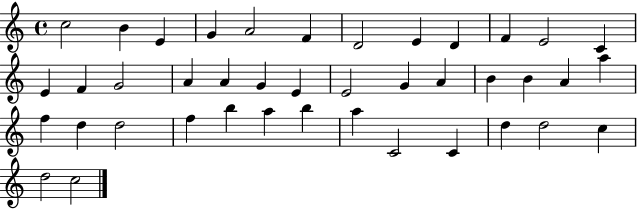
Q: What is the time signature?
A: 4/4